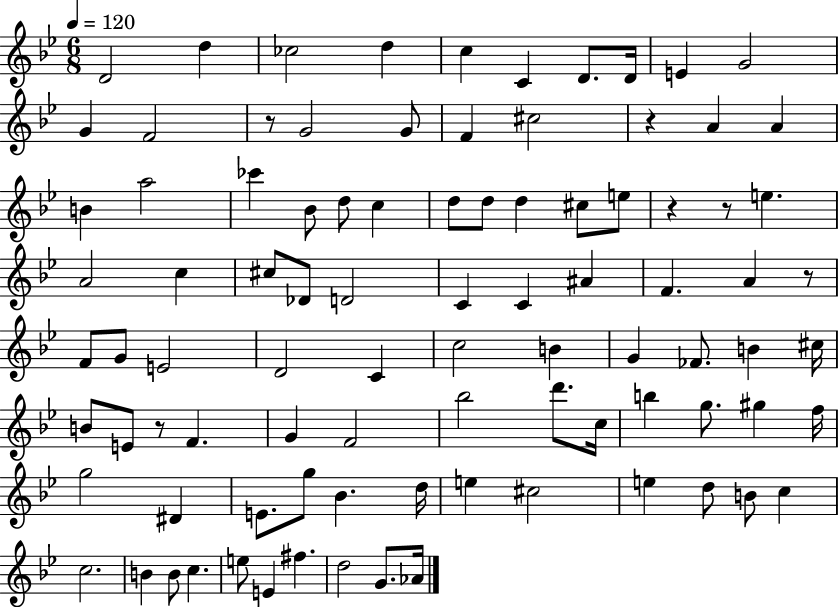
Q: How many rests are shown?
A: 6